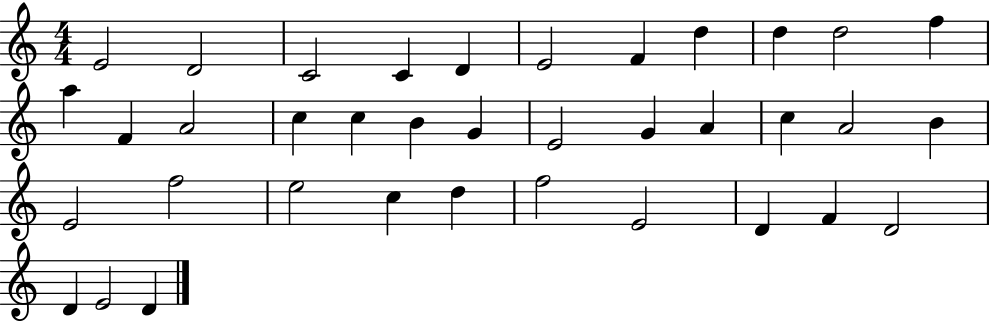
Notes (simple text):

E4/h D4/h C4/h C4/q D4/q E4/h F4/q D5/q D5/q D5/h F5/q A5/q F4/q A4/h C5/q C5/q B4/q G4/q E4/h G4/q A4/q C5/q A4/h B4/q E4/h F5/h E5/h C5/q D5/q F5/h E4/h D4/q F4/q D4/h D4/q E4/h D4/q